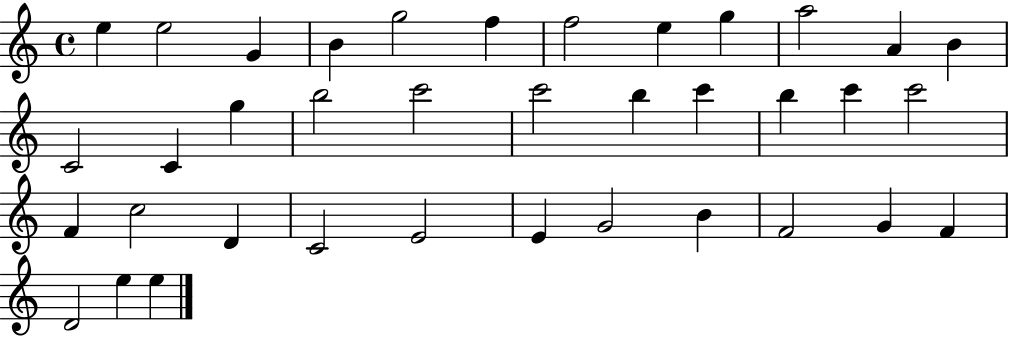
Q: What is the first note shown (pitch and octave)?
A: E5